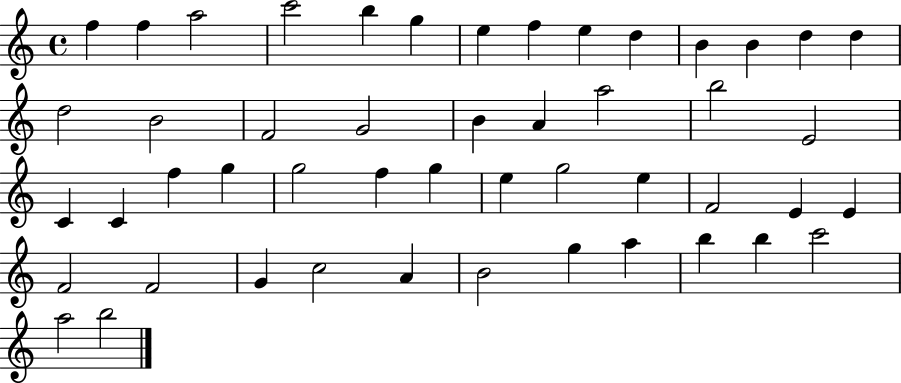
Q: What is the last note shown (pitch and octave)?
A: B5